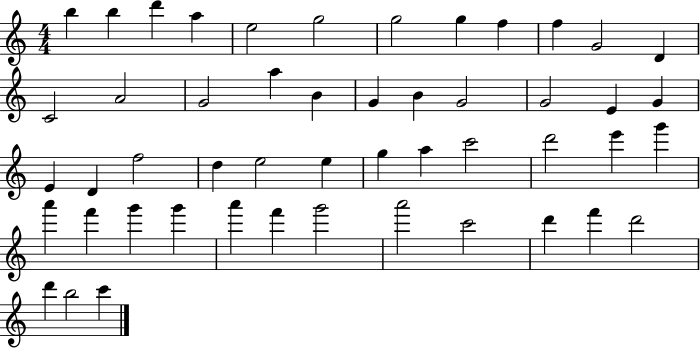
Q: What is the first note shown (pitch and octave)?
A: B5